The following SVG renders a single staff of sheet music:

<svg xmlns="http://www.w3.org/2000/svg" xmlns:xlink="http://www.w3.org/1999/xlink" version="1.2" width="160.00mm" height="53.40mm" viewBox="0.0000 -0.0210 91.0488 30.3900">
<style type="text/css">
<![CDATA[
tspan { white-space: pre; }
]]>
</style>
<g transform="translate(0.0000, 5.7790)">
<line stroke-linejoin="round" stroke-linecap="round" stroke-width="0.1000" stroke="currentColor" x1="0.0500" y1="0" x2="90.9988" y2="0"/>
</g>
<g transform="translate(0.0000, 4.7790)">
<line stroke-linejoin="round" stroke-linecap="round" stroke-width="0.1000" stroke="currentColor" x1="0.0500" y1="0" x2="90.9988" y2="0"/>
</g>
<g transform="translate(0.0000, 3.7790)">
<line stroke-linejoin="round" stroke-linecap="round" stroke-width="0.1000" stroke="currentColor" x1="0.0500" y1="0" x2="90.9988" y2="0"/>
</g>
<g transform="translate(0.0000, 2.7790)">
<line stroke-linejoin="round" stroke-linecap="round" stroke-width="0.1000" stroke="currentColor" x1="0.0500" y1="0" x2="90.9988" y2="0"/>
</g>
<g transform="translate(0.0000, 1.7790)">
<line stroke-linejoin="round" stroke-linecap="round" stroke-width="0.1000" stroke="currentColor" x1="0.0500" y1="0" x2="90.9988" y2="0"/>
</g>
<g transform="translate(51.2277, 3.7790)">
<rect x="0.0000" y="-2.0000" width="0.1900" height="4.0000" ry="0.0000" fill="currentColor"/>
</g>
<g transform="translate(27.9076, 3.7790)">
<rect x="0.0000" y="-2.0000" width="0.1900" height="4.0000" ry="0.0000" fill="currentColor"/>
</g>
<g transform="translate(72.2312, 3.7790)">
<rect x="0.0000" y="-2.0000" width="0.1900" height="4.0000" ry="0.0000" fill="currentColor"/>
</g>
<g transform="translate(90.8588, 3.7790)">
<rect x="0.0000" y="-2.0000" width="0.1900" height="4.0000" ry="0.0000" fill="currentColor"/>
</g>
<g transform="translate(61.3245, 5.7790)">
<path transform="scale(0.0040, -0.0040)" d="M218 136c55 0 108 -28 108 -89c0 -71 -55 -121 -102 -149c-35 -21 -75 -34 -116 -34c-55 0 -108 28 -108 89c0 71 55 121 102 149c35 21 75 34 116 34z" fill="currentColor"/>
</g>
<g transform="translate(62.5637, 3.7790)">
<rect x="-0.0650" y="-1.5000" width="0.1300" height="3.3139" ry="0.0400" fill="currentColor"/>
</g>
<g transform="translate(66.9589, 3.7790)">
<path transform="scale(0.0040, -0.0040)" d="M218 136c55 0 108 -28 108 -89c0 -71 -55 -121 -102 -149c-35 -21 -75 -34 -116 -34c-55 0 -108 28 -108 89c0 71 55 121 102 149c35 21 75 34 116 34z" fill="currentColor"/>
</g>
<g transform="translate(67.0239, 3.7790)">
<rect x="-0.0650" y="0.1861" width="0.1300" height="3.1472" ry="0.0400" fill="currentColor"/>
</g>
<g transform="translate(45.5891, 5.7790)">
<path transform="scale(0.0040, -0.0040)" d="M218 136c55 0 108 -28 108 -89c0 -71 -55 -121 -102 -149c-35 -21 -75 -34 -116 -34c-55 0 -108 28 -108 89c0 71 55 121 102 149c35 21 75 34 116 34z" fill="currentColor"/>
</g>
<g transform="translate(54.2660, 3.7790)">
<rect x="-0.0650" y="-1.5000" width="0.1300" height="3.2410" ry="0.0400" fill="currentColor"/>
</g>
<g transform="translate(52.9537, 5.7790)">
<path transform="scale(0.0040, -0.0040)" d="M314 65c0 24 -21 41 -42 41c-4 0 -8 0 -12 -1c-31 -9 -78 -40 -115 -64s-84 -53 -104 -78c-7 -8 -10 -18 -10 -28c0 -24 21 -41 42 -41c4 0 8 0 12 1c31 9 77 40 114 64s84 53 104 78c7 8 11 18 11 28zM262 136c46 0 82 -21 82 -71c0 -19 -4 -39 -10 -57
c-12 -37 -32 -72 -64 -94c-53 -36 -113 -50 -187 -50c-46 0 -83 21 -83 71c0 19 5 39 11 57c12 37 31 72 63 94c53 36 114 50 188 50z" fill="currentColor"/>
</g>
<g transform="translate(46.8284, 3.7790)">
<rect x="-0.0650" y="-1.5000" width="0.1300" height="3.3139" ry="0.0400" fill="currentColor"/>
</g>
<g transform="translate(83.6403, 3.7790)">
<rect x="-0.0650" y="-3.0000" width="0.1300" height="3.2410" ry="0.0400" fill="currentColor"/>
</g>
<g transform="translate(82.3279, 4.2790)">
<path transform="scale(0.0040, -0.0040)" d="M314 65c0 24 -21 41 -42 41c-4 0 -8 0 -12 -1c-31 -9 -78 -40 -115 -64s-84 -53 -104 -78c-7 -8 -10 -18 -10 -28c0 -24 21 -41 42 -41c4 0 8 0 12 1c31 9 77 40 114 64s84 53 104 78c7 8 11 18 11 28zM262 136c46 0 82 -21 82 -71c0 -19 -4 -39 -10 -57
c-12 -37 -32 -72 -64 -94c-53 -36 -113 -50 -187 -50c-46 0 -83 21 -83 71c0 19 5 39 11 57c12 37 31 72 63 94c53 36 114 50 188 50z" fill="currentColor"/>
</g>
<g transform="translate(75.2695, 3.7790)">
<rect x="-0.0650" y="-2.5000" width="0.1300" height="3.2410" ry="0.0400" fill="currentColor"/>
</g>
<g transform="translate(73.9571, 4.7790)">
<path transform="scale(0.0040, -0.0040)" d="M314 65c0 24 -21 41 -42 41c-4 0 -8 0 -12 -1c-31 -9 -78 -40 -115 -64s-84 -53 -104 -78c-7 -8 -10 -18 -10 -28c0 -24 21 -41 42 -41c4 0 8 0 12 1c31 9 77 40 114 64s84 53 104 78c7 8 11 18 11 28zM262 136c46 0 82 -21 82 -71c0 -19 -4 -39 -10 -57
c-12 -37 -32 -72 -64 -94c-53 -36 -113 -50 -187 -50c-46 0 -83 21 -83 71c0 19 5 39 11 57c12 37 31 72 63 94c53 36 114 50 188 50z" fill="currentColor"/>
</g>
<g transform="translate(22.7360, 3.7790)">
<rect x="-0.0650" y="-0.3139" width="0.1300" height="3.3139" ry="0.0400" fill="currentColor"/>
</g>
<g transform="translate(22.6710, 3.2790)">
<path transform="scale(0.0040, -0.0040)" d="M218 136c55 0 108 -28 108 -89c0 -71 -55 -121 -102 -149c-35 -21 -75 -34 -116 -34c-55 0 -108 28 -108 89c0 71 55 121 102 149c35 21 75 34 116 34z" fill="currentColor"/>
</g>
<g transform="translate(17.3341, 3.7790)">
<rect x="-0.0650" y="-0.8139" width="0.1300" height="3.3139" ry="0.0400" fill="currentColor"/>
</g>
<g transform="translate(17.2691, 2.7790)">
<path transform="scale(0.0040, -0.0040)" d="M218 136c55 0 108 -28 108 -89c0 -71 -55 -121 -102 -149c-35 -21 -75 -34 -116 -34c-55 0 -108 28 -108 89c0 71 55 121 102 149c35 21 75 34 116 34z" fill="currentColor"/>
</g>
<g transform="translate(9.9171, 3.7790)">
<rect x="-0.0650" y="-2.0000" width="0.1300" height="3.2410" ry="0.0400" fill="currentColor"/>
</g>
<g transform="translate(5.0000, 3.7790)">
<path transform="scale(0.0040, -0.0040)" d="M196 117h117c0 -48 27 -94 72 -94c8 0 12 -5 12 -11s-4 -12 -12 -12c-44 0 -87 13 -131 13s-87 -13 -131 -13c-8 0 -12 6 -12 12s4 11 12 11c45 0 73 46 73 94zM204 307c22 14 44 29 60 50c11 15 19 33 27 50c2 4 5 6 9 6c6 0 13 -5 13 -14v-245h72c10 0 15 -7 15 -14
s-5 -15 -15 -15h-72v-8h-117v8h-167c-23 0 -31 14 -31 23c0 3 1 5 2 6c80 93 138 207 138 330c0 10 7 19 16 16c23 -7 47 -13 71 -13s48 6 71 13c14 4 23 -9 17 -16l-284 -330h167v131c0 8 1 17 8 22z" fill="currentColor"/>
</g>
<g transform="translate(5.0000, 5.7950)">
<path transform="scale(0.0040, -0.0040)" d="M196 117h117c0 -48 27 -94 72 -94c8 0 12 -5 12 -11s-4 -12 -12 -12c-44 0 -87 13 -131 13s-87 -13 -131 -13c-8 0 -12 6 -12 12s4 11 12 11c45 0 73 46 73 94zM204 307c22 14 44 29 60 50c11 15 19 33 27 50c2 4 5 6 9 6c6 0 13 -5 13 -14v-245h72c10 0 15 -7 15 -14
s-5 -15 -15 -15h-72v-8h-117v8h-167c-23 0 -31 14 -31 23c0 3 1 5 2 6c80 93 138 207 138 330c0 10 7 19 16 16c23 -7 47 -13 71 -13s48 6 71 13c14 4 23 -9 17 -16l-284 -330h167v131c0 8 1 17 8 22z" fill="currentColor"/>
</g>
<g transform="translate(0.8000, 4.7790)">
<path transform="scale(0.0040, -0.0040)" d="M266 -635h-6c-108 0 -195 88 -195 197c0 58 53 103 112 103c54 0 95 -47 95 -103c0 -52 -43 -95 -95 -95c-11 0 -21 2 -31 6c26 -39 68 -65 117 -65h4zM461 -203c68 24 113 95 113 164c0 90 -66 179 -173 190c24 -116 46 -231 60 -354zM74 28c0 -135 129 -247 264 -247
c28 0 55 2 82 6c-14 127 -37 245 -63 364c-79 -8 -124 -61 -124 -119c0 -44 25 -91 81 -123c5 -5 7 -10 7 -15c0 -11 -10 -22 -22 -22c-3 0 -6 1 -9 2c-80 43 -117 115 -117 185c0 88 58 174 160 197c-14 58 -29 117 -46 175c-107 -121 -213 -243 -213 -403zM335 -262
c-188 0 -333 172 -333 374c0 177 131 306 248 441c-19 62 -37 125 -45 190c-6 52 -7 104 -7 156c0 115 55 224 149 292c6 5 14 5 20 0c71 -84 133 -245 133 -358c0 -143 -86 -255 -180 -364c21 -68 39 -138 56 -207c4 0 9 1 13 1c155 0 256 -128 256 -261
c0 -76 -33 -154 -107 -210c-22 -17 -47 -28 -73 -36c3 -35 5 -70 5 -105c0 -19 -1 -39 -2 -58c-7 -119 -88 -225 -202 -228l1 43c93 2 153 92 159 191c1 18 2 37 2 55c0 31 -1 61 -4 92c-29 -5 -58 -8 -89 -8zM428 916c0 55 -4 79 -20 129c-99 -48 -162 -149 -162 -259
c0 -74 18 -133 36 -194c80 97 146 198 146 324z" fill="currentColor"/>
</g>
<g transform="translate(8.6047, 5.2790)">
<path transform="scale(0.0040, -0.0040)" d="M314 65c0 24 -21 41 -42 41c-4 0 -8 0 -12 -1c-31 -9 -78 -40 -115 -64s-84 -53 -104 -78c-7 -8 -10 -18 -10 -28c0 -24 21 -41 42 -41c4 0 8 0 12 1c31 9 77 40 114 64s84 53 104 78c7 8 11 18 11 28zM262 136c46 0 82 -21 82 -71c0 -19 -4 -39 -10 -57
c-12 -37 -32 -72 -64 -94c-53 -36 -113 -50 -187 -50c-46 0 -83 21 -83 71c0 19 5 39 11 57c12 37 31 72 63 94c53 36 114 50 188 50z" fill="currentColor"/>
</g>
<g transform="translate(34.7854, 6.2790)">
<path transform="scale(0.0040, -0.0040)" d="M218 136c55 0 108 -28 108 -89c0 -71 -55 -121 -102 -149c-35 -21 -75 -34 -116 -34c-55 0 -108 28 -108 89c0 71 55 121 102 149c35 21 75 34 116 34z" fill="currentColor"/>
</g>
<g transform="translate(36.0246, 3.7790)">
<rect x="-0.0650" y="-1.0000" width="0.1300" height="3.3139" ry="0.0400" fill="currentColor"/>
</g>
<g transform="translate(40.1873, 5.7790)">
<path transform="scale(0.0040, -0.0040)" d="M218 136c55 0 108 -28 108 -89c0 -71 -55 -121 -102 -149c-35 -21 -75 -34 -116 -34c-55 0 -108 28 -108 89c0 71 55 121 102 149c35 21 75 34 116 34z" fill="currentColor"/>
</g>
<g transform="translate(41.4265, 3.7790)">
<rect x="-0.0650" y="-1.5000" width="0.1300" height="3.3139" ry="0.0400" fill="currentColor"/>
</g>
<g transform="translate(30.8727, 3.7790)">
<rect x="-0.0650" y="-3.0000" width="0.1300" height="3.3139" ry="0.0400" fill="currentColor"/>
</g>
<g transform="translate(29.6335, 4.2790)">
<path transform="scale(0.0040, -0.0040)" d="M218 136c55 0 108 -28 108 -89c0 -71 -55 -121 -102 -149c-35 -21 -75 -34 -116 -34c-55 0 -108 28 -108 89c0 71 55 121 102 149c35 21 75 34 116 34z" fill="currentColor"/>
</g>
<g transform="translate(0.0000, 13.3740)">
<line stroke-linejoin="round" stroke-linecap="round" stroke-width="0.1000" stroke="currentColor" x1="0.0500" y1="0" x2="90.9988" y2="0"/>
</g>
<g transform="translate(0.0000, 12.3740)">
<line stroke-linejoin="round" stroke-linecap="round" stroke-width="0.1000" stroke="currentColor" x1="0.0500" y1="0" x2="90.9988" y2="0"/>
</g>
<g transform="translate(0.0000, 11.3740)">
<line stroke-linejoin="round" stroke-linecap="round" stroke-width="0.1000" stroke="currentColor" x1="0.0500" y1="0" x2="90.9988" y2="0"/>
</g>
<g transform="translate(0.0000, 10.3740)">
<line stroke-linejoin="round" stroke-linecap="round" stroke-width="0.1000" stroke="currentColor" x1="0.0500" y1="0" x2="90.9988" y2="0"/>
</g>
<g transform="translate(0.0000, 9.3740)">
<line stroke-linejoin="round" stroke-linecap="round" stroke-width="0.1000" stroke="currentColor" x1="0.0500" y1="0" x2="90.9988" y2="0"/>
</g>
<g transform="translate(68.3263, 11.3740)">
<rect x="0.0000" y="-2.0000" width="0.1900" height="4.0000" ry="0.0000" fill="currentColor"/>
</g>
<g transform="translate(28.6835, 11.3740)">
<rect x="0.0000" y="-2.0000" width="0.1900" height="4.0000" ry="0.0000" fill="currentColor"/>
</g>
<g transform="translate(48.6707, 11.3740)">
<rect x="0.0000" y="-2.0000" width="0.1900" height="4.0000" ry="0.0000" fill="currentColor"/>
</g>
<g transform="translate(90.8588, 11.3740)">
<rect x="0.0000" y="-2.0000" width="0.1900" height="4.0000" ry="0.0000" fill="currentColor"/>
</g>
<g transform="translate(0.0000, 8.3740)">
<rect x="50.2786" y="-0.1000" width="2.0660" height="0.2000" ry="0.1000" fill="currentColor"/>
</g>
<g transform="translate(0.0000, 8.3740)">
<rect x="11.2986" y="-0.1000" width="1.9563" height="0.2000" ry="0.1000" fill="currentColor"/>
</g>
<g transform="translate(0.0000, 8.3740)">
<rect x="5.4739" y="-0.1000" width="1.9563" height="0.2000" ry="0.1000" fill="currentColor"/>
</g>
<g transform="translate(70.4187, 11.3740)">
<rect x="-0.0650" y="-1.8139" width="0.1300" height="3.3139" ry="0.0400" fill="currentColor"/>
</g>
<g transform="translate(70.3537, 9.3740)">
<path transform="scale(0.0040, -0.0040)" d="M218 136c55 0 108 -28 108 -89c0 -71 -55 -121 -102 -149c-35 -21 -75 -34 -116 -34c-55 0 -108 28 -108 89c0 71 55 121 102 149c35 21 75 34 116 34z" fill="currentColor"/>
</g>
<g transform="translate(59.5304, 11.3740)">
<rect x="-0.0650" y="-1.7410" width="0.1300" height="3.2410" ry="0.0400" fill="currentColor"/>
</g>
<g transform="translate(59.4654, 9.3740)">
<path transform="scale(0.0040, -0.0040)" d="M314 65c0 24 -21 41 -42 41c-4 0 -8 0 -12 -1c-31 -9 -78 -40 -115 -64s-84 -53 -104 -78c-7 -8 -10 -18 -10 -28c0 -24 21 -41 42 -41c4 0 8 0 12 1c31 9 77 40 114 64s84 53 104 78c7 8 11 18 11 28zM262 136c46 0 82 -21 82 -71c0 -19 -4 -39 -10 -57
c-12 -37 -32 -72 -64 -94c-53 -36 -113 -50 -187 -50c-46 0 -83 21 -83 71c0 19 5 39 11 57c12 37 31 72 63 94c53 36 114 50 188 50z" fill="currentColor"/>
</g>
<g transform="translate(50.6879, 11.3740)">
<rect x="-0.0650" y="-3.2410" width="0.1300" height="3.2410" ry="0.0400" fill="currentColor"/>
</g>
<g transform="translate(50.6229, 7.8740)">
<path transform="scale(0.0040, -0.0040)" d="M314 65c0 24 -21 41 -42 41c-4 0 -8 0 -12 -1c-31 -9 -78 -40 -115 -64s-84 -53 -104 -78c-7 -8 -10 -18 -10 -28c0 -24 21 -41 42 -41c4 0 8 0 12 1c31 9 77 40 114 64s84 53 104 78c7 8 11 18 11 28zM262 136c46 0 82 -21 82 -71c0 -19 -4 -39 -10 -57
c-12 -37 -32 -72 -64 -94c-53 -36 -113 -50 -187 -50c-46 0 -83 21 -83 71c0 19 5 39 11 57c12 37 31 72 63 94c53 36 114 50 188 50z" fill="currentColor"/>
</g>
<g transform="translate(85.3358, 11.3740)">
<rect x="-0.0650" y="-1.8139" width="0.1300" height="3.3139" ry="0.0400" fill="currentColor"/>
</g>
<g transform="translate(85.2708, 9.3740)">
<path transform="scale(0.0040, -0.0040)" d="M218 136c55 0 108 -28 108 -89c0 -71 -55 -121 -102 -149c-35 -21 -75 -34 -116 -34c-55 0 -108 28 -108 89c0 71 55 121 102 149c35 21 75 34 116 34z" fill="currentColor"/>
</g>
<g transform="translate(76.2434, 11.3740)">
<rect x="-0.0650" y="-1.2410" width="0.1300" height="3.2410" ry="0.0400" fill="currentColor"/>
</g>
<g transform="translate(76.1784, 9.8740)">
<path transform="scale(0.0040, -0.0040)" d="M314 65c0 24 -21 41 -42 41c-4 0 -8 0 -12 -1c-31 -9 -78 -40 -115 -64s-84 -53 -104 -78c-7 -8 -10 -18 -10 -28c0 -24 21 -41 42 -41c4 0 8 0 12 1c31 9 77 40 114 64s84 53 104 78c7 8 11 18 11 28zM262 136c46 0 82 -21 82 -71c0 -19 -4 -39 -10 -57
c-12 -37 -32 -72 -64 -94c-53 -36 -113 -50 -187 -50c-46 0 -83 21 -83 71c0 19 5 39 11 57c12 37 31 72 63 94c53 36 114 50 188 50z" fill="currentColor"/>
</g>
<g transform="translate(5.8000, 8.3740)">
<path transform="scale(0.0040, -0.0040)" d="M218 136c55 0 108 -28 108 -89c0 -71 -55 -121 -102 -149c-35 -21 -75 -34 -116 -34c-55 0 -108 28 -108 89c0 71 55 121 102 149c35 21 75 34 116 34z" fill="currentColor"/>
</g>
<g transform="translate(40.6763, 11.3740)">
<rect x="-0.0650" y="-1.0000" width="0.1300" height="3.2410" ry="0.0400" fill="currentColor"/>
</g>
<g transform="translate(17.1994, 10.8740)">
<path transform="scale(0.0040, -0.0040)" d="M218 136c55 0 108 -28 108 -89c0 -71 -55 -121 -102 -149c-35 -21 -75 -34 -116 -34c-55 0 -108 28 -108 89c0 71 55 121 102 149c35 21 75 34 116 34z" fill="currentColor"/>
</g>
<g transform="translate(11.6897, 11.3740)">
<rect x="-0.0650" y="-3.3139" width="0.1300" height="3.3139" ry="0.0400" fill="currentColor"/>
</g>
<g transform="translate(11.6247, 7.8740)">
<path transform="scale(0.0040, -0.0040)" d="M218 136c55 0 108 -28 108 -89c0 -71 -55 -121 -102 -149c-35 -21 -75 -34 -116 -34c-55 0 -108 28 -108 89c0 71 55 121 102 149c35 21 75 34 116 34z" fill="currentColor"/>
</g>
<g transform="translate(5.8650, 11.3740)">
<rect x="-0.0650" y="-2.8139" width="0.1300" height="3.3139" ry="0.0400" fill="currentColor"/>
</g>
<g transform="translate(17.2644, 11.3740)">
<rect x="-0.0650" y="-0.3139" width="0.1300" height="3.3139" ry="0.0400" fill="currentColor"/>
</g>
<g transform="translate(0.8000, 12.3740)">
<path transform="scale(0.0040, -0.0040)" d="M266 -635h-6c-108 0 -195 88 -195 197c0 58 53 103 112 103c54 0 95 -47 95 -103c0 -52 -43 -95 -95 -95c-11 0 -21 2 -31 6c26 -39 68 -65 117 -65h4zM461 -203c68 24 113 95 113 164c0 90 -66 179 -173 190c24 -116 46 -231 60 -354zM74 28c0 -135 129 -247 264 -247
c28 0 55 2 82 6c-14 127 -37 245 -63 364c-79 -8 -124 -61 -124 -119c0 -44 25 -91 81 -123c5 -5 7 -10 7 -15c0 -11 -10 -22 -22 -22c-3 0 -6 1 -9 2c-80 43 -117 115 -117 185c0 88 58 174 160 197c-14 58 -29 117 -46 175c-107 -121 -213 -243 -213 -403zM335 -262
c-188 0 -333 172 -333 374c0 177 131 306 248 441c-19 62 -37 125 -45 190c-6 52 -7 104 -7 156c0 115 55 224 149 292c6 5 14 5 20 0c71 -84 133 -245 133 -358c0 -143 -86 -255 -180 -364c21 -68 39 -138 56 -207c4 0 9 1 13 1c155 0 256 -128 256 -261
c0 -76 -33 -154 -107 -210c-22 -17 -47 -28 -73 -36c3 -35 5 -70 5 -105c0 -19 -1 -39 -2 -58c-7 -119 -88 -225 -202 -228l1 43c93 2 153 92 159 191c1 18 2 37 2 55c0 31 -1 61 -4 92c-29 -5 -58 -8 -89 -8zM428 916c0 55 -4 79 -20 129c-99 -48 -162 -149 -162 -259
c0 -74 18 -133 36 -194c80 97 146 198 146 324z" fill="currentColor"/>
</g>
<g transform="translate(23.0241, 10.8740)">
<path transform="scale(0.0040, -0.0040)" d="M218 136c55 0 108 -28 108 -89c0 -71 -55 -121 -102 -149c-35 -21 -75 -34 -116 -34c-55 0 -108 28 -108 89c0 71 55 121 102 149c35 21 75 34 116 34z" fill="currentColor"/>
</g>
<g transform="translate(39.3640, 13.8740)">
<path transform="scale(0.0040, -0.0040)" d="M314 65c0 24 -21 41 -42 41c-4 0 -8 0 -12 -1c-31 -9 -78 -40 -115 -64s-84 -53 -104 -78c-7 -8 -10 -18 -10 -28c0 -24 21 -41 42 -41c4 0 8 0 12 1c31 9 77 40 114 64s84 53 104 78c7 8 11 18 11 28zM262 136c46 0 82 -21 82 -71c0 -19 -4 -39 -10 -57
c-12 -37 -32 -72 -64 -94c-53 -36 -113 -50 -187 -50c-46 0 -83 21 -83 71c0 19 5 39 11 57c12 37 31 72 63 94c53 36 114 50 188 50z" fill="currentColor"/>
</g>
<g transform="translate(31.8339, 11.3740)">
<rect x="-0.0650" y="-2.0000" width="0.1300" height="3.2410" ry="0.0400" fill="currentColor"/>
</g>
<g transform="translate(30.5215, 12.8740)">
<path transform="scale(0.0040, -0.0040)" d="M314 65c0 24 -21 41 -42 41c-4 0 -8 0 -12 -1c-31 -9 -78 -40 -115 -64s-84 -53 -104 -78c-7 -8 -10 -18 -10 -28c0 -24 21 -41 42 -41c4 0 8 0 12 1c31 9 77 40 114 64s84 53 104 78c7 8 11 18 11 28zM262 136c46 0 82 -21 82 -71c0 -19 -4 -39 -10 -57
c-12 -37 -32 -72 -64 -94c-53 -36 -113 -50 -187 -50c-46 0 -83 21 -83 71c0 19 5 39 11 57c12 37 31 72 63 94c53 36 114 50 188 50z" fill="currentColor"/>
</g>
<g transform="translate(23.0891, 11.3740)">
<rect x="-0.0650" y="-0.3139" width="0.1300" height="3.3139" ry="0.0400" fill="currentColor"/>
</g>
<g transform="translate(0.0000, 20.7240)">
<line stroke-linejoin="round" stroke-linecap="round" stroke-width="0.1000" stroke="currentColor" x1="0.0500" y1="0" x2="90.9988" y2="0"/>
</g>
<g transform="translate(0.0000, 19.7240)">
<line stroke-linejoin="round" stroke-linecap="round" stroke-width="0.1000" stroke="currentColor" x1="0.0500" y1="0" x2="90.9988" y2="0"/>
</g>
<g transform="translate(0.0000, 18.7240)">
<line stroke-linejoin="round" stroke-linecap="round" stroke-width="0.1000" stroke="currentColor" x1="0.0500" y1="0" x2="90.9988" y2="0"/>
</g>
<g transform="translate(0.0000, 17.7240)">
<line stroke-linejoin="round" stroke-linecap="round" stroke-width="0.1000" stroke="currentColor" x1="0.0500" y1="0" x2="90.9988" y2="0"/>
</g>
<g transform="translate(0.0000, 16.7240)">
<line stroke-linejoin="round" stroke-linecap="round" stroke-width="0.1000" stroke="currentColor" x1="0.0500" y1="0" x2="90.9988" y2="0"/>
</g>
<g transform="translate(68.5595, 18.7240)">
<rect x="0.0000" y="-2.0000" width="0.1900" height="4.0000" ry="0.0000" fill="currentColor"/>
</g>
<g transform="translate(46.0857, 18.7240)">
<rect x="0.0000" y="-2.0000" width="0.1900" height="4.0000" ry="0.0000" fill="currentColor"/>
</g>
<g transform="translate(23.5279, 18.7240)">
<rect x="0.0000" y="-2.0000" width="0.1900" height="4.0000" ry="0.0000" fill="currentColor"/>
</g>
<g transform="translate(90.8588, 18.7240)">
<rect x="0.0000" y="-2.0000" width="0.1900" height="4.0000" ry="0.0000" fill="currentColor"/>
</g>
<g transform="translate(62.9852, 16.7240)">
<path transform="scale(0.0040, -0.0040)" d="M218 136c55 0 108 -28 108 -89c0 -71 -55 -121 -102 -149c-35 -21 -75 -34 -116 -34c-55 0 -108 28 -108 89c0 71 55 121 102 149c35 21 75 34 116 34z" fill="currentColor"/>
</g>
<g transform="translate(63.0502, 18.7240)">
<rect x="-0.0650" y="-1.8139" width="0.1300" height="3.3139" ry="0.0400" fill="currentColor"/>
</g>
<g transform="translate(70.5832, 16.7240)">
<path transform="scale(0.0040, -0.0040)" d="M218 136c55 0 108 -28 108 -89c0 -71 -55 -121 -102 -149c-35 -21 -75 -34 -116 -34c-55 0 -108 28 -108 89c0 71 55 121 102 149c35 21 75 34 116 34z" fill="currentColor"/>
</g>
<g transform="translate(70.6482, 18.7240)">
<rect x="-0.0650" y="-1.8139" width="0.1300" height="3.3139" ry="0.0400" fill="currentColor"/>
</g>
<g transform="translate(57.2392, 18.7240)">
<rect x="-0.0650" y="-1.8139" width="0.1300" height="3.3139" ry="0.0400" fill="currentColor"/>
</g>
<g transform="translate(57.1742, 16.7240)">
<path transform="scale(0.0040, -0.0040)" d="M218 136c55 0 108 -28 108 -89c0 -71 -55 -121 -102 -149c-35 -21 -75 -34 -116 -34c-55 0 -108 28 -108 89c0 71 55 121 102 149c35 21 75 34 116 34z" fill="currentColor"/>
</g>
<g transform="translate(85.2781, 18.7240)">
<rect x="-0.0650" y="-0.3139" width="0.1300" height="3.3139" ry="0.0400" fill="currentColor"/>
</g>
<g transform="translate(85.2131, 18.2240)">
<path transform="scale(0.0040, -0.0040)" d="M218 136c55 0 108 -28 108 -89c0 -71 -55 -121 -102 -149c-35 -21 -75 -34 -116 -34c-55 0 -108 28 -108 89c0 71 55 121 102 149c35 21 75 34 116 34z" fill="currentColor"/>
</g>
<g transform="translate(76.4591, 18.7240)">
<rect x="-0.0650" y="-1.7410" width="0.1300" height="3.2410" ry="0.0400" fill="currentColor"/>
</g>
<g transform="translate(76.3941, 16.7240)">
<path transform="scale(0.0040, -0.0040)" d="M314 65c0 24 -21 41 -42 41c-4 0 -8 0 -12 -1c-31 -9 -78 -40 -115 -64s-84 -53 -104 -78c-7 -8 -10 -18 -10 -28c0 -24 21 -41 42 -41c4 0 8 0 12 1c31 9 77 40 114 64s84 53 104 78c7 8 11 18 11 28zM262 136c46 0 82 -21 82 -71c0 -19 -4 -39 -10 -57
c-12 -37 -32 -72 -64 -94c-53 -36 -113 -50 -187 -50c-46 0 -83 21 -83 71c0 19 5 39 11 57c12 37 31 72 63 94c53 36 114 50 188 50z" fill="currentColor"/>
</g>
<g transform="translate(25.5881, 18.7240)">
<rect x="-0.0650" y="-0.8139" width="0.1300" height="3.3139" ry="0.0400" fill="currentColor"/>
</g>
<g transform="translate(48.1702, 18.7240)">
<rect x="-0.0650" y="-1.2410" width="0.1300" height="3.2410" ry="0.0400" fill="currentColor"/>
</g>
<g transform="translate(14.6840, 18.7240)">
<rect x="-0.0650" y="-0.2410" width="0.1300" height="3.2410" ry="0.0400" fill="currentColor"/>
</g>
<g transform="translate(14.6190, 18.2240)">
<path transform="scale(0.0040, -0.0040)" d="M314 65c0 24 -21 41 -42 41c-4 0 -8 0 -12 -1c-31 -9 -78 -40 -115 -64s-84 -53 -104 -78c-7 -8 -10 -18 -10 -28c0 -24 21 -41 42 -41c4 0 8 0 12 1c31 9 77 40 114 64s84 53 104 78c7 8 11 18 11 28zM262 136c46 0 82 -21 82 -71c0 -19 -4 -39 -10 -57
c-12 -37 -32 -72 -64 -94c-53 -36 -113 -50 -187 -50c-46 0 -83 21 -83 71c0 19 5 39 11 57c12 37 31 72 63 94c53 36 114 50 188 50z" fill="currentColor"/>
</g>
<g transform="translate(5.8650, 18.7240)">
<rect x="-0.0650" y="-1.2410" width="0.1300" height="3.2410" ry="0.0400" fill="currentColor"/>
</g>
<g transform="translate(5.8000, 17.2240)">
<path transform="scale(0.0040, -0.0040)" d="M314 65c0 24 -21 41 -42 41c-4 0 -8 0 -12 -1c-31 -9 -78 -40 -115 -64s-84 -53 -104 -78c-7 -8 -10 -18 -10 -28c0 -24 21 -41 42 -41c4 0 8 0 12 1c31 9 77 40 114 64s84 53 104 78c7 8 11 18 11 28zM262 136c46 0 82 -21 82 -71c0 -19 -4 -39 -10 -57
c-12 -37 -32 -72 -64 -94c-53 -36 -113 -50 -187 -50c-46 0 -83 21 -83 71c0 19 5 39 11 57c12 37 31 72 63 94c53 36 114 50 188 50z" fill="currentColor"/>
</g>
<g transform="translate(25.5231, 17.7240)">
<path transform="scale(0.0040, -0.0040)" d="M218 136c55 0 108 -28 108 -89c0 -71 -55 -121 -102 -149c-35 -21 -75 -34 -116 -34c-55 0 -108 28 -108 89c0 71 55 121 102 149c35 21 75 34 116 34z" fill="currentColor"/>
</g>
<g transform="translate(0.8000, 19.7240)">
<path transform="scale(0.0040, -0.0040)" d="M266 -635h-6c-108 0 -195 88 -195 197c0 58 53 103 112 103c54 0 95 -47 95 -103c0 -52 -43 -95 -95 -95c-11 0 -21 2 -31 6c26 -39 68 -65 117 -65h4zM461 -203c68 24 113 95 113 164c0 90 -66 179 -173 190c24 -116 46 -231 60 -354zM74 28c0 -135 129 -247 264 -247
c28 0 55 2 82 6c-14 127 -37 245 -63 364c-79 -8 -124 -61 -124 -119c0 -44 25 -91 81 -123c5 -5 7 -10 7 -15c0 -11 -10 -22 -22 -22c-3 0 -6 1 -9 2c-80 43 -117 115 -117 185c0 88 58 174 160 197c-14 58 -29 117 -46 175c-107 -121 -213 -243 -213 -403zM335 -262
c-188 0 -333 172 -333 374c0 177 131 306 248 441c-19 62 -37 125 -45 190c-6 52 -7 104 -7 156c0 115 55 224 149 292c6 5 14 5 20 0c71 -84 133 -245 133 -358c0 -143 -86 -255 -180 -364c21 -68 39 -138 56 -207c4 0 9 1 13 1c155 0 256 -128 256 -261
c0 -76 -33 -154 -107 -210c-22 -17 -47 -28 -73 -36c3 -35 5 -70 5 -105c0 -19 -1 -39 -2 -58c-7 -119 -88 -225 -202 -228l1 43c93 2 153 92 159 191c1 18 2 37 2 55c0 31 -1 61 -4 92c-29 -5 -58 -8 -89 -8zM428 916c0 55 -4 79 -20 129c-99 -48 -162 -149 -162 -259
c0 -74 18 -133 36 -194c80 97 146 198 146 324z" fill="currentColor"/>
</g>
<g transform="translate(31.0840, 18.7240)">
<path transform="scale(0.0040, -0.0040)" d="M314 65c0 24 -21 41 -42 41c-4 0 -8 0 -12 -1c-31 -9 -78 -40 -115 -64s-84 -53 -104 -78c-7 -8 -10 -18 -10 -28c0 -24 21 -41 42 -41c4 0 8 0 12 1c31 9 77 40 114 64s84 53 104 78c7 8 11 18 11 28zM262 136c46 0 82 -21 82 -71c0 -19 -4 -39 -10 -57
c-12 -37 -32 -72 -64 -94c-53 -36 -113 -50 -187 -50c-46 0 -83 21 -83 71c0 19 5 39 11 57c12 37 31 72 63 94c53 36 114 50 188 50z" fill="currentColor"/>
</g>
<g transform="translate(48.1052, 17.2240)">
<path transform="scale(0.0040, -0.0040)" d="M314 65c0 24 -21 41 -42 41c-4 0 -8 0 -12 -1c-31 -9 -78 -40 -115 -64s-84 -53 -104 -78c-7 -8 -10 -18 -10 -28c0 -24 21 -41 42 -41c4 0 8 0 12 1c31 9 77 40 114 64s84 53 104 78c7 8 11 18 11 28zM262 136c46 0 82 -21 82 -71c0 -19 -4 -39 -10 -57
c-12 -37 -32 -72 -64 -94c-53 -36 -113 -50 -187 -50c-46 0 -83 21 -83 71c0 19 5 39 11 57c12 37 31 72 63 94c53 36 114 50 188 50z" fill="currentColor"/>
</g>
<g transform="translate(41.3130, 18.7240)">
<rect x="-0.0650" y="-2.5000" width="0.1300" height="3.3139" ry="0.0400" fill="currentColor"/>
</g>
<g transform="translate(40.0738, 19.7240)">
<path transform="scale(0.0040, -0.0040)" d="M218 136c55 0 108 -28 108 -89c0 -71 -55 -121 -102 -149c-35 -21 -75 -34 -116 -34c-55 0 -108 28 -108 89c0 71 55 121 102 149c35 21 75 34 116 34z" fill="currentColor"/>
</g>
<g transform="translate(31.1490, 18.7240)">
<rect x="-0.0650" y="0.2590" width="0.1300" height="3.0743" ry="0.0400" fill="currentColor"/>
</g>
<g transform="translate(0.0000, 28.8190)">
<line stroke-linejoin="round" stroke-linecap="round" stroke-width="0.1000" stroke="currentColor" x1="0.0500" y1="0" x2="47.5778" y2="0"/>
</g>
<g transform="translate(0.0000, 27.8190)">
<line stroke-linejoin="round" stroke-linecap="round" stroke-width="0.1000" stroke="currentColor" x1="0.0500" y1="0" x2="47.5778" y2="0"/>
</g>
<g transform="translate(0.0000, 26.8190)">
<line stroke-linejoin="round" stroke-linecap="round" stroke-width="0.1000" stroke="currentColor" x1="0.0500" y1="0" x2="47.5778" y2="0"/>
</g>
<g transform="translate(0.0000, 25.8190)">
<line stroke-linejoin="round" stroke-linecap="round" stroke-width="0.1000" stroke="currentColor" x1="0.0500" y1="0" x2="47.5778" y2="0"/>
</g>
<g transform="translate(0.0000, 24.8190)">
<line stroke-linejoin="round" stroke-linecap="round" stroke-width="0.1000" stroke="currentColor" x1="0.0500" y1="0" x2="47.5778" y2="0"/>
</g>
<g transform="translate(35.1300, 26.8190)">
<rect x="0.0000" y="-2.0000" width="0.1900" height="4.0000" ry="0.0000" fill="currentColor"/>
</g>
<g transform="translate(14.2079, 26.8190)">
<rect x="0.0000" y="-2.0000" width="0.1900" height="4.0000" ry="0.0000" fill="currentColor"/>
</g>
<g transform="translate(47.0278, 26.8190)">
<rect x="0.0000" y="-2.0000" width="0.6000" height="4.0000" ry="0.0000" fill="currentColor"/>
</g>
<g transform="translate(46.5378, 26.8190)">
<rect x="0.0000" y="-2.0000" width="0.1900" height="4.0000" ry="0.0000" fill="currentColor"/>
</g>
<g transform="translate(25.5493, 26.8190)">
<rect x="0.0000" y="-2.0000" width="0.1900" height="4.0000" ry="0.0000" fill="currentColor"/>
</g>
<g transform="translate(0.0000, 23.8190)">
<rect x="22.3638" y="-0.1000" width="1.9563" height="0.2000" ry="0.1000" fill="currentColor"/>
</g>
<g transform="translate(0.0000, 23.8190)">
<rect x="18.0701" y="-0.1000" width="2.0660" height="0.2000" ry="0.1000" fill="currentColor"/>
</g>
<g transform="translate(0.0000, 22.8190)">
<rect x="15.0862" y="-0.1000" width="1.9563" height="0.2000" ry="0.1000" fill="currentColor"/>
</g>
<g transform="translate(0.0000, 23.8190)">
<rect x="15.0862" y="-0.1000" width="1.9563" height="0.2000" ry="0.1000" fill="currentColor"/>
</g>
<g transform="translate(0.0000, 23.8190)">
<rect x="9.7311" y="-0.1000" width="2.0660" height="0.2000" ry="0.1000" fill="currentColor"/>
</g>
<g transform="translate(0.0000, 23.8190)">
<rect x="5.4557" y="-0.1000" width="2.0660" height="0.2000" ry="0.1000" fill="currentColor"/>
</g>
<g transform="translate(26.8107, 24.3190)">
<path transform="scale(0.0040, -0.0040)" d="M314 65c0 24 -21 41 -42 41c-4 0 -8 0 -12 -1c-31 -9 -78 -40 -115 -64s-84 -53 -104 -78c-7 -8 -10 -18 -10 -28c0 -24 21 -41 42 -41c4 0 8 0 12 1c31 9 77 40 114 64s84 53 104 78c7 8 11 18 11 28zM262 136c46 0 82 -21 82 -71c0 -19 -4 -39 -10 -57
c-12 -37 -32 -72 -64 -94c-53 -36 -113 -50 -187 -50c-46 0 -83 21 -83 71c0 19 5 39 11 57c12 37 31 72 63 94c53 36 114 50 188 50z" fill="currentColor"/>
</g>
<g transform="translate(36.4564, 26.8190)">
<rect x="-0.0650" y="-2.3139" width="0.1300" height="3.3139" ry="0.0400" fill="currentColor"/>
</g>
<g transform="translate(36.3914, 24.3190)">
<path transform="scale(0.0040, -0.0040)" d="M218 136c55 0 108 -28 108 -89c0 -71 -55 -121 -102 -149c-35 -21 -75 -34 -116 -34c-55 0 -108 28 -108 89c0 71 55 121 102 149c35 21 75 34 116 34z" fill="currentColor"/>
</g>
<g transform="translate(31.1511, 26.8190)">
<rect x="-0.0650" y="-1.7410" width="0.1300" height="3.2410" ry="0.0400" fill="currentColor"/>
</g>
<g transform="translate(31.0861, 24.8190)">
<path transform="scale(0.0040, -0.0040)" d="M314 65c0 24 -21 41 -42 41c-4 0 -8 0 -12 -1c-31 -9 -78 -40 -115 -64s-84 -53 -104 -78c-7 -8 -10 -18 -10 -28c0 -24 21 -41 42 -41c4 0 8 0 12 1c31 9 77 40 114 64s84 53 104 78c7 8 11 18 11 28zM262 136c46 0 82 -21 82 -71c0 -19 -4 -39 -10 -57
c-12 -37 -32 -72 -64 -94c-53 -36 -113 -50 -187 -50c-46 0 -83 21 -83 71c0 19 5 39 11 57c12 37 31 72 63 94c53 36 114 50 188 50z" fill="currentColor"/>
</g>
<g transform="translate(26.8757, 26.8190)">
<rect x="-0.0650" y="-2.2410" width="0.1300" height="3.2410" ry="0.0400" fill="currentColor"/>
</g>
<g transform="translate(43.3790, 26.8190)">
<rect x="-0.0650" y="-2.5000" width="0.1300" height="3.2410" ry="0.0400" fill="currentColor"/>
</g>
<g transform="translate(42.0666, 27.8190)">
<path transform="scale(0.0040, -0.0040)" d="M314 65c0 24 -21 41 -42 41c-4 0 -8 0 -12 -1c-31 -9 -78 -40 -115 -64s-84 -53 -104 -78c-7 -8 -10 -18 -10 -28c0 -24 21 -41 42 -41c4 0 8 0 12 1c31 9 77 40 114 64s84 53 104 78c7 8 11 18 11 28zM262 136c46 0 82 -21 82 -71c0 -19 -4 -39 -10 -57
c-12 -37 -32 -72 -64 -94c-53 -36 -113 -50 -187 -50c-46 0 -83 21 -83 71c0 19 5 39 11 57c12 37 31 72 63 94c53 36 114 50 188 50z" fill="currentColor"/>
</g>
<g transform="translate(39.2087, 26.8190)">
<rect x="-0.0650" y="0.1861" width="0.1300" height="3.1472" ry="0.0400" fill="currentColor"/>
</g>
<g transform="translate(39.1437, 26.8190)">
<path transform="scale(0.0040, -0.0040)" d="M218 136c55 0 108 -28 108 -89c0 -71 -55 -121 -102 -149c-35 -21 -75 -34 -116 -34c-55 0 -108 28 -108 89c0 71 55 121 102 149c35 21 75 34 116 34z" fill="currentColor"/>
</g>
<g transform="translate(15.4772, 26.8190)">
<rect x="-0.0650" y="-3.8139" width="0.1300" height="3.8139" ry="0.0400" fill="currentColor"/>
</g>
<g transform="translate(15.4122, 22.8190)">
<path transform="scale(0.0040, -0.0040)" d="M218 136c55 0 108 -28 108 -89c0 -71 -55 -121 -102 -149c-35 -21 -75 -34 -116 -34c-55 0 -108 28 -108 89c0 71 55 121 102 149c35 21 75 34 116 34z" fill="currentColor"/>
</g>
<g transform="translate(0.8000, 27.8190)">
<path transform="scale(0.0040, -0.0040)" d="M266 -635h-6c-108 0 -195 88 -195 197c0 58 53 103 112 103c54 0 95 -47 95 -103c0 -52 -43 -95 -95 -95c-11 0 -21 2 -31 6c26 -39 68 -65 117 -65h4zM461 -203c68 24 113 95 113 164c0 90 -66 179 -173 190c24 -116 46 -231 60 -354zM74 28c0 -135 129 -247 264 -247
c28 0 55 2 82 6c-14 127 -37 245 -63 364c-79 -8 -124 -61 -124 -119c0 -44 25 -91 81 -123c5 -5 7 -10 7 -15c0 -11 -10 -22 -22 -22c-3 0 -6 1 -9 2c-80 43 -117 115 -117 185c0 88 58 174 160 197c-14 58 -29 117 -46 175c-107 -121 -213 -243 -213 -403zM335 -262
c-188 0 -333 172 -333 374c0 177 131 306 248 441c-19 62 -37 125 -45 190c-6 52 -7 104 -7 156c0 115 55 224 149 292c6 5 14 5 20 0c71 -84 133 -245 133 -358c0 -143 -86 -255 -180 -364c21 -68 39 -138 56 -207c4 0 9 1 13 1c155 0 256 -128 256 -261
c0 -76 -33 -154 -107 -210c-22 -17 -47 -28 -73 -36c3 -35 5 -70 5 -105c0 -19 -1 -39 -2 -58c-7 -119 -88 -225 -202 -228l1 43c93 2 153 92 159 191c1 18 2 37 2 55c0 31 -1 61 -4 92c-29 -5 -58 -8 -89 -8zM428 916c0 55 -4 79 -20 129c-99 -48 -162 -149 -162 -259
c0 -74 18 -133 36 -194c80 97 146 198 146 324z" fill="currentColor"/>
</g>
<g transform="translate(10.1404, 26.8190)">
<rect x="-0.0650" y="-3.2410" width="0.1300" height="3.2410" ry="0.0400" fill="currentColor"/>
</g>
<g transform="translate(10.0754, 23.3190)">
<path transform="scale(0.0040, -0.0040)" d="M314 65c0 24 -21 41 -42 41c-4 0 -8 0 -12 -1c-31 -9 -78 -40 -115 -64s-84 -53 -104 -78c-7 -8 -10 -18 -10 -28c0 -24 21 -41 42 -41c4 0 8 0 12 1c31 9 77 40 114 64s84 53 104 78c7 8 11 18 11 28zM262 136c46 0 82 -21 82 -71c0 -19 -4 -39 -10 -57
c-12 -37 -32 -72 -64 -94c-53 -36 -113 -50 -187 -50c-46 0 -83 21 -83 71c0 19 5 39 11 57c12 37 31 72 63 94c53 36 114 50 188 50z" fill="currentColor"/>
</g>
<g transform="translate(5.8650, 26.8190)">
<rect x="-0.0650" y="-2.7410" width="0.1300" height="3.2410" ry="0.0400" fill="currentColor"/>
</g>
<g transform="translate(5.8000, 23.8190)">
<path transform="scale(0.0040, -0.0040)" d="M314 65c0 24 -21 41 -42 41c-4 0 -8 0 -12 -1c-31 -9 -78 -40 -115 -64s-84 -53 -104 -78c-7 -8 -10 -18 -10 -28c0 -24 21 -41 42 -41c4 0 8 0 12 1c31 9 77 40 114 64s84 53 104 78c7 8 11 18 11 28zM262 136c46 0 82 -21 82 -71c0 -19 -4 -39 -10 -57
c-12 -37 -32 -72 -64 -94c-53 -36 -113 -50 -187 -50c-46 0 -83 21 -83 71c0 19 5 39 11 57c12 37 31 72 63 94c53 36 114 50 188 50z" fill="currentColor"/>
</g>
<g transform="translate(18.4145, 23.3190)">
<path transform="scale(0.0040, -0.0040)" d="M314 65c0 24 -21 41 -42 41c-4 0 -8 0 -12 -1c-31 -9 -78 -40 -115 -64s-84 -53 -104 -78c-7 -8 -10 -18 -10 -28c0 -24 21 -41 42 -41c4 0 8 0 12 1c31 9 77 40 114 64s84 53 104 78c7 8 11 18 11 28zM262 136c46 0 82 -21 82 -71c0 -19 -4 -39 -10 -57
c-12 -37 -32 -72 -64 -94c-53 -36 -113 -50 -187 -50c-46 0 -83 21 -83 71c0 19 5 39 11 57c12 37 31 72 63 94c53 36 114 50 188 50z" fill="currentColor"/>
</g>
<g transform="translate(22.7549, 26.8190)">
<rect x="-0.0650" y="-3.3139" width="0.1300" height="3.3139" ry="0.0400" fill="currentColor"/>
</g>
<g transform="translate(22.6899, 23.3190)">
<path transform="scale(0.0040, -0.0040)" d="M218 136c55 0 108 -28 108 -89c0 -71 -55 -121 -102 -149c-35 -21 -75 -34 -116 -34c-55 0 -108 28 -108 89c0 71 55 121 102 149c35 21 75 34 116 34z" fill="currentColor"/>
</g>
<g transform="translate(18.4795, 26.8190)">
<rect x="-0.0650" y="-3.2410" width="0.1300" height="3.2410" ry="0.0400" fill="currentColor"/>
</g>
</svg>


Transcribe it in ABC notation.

X:1
T:
M:4/4
L:1/8
K:C
F4 d2 c2 | A2 D2 E2 E2 | E4 E2 B2 | G4 A4 |
a2 b2 c2 c2 | F4 D4 | b4 f4 | f2 e4 f2 |
e4 c4 | d2 B4 G2 | e4 f2 f2 | f2 f4 c2 |
a4 b4 | c'2 b4 b2 | g4 f4 | g2 B2 G4 |]